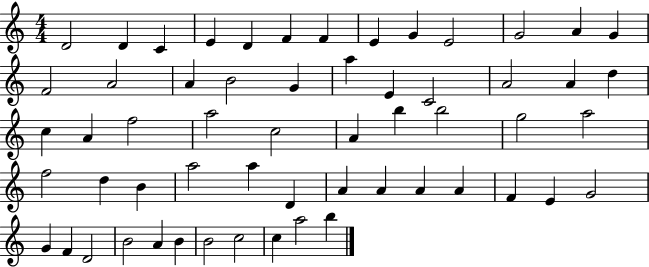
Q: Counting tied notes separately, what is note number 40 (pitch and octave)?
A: D4